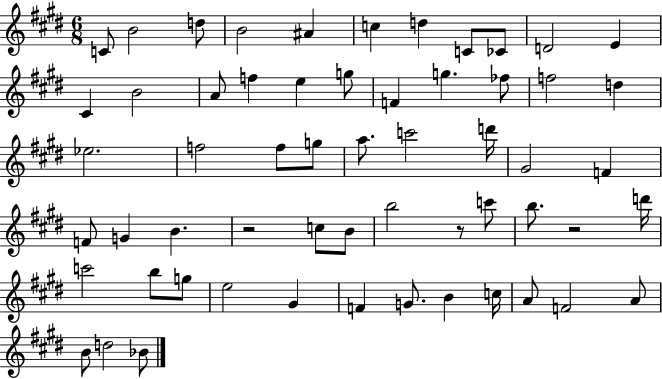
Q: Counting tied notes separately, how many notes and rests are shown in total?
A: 58